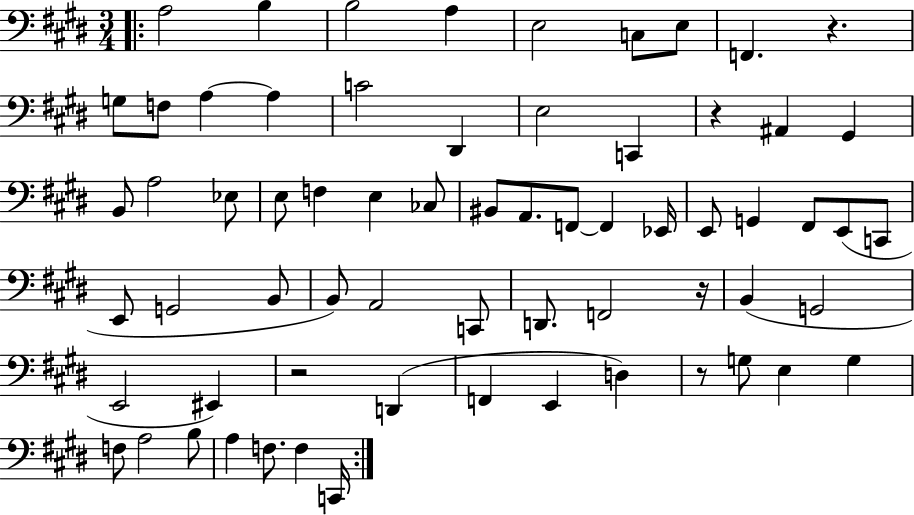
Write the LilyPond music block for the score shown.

{
  \clef bass
  \numericTimeSignature
  \time 3/4
  \key e \major
  \repeat volta 2 { \bar ".|:" a2 b4 | b2 a4 | e2 c8 e8 | f,4. r4. | \break g8 f8 a4~ a4 | c'2 dis,4 | e2 c,4 | r4 ais,4 gis,4 | \break b,8 a2 ees8 | e8 f4 e4 ces8 | bis,8 a,8. f,8~ f,4 ees,16 | e,8 g,4 fis,8 e,8( c,8 | \break e,8 g,2 b,8 | b,8) a,2 c,8 | d,8. f,2 r16 | b,4( g,2 | \break e,2 eis,4) | r2 d,4( | f,4 e,4 d4) | r8 g8 e4 g4 | \break f8 a2 b8 | a4 f8. f4 c,16 | }
}